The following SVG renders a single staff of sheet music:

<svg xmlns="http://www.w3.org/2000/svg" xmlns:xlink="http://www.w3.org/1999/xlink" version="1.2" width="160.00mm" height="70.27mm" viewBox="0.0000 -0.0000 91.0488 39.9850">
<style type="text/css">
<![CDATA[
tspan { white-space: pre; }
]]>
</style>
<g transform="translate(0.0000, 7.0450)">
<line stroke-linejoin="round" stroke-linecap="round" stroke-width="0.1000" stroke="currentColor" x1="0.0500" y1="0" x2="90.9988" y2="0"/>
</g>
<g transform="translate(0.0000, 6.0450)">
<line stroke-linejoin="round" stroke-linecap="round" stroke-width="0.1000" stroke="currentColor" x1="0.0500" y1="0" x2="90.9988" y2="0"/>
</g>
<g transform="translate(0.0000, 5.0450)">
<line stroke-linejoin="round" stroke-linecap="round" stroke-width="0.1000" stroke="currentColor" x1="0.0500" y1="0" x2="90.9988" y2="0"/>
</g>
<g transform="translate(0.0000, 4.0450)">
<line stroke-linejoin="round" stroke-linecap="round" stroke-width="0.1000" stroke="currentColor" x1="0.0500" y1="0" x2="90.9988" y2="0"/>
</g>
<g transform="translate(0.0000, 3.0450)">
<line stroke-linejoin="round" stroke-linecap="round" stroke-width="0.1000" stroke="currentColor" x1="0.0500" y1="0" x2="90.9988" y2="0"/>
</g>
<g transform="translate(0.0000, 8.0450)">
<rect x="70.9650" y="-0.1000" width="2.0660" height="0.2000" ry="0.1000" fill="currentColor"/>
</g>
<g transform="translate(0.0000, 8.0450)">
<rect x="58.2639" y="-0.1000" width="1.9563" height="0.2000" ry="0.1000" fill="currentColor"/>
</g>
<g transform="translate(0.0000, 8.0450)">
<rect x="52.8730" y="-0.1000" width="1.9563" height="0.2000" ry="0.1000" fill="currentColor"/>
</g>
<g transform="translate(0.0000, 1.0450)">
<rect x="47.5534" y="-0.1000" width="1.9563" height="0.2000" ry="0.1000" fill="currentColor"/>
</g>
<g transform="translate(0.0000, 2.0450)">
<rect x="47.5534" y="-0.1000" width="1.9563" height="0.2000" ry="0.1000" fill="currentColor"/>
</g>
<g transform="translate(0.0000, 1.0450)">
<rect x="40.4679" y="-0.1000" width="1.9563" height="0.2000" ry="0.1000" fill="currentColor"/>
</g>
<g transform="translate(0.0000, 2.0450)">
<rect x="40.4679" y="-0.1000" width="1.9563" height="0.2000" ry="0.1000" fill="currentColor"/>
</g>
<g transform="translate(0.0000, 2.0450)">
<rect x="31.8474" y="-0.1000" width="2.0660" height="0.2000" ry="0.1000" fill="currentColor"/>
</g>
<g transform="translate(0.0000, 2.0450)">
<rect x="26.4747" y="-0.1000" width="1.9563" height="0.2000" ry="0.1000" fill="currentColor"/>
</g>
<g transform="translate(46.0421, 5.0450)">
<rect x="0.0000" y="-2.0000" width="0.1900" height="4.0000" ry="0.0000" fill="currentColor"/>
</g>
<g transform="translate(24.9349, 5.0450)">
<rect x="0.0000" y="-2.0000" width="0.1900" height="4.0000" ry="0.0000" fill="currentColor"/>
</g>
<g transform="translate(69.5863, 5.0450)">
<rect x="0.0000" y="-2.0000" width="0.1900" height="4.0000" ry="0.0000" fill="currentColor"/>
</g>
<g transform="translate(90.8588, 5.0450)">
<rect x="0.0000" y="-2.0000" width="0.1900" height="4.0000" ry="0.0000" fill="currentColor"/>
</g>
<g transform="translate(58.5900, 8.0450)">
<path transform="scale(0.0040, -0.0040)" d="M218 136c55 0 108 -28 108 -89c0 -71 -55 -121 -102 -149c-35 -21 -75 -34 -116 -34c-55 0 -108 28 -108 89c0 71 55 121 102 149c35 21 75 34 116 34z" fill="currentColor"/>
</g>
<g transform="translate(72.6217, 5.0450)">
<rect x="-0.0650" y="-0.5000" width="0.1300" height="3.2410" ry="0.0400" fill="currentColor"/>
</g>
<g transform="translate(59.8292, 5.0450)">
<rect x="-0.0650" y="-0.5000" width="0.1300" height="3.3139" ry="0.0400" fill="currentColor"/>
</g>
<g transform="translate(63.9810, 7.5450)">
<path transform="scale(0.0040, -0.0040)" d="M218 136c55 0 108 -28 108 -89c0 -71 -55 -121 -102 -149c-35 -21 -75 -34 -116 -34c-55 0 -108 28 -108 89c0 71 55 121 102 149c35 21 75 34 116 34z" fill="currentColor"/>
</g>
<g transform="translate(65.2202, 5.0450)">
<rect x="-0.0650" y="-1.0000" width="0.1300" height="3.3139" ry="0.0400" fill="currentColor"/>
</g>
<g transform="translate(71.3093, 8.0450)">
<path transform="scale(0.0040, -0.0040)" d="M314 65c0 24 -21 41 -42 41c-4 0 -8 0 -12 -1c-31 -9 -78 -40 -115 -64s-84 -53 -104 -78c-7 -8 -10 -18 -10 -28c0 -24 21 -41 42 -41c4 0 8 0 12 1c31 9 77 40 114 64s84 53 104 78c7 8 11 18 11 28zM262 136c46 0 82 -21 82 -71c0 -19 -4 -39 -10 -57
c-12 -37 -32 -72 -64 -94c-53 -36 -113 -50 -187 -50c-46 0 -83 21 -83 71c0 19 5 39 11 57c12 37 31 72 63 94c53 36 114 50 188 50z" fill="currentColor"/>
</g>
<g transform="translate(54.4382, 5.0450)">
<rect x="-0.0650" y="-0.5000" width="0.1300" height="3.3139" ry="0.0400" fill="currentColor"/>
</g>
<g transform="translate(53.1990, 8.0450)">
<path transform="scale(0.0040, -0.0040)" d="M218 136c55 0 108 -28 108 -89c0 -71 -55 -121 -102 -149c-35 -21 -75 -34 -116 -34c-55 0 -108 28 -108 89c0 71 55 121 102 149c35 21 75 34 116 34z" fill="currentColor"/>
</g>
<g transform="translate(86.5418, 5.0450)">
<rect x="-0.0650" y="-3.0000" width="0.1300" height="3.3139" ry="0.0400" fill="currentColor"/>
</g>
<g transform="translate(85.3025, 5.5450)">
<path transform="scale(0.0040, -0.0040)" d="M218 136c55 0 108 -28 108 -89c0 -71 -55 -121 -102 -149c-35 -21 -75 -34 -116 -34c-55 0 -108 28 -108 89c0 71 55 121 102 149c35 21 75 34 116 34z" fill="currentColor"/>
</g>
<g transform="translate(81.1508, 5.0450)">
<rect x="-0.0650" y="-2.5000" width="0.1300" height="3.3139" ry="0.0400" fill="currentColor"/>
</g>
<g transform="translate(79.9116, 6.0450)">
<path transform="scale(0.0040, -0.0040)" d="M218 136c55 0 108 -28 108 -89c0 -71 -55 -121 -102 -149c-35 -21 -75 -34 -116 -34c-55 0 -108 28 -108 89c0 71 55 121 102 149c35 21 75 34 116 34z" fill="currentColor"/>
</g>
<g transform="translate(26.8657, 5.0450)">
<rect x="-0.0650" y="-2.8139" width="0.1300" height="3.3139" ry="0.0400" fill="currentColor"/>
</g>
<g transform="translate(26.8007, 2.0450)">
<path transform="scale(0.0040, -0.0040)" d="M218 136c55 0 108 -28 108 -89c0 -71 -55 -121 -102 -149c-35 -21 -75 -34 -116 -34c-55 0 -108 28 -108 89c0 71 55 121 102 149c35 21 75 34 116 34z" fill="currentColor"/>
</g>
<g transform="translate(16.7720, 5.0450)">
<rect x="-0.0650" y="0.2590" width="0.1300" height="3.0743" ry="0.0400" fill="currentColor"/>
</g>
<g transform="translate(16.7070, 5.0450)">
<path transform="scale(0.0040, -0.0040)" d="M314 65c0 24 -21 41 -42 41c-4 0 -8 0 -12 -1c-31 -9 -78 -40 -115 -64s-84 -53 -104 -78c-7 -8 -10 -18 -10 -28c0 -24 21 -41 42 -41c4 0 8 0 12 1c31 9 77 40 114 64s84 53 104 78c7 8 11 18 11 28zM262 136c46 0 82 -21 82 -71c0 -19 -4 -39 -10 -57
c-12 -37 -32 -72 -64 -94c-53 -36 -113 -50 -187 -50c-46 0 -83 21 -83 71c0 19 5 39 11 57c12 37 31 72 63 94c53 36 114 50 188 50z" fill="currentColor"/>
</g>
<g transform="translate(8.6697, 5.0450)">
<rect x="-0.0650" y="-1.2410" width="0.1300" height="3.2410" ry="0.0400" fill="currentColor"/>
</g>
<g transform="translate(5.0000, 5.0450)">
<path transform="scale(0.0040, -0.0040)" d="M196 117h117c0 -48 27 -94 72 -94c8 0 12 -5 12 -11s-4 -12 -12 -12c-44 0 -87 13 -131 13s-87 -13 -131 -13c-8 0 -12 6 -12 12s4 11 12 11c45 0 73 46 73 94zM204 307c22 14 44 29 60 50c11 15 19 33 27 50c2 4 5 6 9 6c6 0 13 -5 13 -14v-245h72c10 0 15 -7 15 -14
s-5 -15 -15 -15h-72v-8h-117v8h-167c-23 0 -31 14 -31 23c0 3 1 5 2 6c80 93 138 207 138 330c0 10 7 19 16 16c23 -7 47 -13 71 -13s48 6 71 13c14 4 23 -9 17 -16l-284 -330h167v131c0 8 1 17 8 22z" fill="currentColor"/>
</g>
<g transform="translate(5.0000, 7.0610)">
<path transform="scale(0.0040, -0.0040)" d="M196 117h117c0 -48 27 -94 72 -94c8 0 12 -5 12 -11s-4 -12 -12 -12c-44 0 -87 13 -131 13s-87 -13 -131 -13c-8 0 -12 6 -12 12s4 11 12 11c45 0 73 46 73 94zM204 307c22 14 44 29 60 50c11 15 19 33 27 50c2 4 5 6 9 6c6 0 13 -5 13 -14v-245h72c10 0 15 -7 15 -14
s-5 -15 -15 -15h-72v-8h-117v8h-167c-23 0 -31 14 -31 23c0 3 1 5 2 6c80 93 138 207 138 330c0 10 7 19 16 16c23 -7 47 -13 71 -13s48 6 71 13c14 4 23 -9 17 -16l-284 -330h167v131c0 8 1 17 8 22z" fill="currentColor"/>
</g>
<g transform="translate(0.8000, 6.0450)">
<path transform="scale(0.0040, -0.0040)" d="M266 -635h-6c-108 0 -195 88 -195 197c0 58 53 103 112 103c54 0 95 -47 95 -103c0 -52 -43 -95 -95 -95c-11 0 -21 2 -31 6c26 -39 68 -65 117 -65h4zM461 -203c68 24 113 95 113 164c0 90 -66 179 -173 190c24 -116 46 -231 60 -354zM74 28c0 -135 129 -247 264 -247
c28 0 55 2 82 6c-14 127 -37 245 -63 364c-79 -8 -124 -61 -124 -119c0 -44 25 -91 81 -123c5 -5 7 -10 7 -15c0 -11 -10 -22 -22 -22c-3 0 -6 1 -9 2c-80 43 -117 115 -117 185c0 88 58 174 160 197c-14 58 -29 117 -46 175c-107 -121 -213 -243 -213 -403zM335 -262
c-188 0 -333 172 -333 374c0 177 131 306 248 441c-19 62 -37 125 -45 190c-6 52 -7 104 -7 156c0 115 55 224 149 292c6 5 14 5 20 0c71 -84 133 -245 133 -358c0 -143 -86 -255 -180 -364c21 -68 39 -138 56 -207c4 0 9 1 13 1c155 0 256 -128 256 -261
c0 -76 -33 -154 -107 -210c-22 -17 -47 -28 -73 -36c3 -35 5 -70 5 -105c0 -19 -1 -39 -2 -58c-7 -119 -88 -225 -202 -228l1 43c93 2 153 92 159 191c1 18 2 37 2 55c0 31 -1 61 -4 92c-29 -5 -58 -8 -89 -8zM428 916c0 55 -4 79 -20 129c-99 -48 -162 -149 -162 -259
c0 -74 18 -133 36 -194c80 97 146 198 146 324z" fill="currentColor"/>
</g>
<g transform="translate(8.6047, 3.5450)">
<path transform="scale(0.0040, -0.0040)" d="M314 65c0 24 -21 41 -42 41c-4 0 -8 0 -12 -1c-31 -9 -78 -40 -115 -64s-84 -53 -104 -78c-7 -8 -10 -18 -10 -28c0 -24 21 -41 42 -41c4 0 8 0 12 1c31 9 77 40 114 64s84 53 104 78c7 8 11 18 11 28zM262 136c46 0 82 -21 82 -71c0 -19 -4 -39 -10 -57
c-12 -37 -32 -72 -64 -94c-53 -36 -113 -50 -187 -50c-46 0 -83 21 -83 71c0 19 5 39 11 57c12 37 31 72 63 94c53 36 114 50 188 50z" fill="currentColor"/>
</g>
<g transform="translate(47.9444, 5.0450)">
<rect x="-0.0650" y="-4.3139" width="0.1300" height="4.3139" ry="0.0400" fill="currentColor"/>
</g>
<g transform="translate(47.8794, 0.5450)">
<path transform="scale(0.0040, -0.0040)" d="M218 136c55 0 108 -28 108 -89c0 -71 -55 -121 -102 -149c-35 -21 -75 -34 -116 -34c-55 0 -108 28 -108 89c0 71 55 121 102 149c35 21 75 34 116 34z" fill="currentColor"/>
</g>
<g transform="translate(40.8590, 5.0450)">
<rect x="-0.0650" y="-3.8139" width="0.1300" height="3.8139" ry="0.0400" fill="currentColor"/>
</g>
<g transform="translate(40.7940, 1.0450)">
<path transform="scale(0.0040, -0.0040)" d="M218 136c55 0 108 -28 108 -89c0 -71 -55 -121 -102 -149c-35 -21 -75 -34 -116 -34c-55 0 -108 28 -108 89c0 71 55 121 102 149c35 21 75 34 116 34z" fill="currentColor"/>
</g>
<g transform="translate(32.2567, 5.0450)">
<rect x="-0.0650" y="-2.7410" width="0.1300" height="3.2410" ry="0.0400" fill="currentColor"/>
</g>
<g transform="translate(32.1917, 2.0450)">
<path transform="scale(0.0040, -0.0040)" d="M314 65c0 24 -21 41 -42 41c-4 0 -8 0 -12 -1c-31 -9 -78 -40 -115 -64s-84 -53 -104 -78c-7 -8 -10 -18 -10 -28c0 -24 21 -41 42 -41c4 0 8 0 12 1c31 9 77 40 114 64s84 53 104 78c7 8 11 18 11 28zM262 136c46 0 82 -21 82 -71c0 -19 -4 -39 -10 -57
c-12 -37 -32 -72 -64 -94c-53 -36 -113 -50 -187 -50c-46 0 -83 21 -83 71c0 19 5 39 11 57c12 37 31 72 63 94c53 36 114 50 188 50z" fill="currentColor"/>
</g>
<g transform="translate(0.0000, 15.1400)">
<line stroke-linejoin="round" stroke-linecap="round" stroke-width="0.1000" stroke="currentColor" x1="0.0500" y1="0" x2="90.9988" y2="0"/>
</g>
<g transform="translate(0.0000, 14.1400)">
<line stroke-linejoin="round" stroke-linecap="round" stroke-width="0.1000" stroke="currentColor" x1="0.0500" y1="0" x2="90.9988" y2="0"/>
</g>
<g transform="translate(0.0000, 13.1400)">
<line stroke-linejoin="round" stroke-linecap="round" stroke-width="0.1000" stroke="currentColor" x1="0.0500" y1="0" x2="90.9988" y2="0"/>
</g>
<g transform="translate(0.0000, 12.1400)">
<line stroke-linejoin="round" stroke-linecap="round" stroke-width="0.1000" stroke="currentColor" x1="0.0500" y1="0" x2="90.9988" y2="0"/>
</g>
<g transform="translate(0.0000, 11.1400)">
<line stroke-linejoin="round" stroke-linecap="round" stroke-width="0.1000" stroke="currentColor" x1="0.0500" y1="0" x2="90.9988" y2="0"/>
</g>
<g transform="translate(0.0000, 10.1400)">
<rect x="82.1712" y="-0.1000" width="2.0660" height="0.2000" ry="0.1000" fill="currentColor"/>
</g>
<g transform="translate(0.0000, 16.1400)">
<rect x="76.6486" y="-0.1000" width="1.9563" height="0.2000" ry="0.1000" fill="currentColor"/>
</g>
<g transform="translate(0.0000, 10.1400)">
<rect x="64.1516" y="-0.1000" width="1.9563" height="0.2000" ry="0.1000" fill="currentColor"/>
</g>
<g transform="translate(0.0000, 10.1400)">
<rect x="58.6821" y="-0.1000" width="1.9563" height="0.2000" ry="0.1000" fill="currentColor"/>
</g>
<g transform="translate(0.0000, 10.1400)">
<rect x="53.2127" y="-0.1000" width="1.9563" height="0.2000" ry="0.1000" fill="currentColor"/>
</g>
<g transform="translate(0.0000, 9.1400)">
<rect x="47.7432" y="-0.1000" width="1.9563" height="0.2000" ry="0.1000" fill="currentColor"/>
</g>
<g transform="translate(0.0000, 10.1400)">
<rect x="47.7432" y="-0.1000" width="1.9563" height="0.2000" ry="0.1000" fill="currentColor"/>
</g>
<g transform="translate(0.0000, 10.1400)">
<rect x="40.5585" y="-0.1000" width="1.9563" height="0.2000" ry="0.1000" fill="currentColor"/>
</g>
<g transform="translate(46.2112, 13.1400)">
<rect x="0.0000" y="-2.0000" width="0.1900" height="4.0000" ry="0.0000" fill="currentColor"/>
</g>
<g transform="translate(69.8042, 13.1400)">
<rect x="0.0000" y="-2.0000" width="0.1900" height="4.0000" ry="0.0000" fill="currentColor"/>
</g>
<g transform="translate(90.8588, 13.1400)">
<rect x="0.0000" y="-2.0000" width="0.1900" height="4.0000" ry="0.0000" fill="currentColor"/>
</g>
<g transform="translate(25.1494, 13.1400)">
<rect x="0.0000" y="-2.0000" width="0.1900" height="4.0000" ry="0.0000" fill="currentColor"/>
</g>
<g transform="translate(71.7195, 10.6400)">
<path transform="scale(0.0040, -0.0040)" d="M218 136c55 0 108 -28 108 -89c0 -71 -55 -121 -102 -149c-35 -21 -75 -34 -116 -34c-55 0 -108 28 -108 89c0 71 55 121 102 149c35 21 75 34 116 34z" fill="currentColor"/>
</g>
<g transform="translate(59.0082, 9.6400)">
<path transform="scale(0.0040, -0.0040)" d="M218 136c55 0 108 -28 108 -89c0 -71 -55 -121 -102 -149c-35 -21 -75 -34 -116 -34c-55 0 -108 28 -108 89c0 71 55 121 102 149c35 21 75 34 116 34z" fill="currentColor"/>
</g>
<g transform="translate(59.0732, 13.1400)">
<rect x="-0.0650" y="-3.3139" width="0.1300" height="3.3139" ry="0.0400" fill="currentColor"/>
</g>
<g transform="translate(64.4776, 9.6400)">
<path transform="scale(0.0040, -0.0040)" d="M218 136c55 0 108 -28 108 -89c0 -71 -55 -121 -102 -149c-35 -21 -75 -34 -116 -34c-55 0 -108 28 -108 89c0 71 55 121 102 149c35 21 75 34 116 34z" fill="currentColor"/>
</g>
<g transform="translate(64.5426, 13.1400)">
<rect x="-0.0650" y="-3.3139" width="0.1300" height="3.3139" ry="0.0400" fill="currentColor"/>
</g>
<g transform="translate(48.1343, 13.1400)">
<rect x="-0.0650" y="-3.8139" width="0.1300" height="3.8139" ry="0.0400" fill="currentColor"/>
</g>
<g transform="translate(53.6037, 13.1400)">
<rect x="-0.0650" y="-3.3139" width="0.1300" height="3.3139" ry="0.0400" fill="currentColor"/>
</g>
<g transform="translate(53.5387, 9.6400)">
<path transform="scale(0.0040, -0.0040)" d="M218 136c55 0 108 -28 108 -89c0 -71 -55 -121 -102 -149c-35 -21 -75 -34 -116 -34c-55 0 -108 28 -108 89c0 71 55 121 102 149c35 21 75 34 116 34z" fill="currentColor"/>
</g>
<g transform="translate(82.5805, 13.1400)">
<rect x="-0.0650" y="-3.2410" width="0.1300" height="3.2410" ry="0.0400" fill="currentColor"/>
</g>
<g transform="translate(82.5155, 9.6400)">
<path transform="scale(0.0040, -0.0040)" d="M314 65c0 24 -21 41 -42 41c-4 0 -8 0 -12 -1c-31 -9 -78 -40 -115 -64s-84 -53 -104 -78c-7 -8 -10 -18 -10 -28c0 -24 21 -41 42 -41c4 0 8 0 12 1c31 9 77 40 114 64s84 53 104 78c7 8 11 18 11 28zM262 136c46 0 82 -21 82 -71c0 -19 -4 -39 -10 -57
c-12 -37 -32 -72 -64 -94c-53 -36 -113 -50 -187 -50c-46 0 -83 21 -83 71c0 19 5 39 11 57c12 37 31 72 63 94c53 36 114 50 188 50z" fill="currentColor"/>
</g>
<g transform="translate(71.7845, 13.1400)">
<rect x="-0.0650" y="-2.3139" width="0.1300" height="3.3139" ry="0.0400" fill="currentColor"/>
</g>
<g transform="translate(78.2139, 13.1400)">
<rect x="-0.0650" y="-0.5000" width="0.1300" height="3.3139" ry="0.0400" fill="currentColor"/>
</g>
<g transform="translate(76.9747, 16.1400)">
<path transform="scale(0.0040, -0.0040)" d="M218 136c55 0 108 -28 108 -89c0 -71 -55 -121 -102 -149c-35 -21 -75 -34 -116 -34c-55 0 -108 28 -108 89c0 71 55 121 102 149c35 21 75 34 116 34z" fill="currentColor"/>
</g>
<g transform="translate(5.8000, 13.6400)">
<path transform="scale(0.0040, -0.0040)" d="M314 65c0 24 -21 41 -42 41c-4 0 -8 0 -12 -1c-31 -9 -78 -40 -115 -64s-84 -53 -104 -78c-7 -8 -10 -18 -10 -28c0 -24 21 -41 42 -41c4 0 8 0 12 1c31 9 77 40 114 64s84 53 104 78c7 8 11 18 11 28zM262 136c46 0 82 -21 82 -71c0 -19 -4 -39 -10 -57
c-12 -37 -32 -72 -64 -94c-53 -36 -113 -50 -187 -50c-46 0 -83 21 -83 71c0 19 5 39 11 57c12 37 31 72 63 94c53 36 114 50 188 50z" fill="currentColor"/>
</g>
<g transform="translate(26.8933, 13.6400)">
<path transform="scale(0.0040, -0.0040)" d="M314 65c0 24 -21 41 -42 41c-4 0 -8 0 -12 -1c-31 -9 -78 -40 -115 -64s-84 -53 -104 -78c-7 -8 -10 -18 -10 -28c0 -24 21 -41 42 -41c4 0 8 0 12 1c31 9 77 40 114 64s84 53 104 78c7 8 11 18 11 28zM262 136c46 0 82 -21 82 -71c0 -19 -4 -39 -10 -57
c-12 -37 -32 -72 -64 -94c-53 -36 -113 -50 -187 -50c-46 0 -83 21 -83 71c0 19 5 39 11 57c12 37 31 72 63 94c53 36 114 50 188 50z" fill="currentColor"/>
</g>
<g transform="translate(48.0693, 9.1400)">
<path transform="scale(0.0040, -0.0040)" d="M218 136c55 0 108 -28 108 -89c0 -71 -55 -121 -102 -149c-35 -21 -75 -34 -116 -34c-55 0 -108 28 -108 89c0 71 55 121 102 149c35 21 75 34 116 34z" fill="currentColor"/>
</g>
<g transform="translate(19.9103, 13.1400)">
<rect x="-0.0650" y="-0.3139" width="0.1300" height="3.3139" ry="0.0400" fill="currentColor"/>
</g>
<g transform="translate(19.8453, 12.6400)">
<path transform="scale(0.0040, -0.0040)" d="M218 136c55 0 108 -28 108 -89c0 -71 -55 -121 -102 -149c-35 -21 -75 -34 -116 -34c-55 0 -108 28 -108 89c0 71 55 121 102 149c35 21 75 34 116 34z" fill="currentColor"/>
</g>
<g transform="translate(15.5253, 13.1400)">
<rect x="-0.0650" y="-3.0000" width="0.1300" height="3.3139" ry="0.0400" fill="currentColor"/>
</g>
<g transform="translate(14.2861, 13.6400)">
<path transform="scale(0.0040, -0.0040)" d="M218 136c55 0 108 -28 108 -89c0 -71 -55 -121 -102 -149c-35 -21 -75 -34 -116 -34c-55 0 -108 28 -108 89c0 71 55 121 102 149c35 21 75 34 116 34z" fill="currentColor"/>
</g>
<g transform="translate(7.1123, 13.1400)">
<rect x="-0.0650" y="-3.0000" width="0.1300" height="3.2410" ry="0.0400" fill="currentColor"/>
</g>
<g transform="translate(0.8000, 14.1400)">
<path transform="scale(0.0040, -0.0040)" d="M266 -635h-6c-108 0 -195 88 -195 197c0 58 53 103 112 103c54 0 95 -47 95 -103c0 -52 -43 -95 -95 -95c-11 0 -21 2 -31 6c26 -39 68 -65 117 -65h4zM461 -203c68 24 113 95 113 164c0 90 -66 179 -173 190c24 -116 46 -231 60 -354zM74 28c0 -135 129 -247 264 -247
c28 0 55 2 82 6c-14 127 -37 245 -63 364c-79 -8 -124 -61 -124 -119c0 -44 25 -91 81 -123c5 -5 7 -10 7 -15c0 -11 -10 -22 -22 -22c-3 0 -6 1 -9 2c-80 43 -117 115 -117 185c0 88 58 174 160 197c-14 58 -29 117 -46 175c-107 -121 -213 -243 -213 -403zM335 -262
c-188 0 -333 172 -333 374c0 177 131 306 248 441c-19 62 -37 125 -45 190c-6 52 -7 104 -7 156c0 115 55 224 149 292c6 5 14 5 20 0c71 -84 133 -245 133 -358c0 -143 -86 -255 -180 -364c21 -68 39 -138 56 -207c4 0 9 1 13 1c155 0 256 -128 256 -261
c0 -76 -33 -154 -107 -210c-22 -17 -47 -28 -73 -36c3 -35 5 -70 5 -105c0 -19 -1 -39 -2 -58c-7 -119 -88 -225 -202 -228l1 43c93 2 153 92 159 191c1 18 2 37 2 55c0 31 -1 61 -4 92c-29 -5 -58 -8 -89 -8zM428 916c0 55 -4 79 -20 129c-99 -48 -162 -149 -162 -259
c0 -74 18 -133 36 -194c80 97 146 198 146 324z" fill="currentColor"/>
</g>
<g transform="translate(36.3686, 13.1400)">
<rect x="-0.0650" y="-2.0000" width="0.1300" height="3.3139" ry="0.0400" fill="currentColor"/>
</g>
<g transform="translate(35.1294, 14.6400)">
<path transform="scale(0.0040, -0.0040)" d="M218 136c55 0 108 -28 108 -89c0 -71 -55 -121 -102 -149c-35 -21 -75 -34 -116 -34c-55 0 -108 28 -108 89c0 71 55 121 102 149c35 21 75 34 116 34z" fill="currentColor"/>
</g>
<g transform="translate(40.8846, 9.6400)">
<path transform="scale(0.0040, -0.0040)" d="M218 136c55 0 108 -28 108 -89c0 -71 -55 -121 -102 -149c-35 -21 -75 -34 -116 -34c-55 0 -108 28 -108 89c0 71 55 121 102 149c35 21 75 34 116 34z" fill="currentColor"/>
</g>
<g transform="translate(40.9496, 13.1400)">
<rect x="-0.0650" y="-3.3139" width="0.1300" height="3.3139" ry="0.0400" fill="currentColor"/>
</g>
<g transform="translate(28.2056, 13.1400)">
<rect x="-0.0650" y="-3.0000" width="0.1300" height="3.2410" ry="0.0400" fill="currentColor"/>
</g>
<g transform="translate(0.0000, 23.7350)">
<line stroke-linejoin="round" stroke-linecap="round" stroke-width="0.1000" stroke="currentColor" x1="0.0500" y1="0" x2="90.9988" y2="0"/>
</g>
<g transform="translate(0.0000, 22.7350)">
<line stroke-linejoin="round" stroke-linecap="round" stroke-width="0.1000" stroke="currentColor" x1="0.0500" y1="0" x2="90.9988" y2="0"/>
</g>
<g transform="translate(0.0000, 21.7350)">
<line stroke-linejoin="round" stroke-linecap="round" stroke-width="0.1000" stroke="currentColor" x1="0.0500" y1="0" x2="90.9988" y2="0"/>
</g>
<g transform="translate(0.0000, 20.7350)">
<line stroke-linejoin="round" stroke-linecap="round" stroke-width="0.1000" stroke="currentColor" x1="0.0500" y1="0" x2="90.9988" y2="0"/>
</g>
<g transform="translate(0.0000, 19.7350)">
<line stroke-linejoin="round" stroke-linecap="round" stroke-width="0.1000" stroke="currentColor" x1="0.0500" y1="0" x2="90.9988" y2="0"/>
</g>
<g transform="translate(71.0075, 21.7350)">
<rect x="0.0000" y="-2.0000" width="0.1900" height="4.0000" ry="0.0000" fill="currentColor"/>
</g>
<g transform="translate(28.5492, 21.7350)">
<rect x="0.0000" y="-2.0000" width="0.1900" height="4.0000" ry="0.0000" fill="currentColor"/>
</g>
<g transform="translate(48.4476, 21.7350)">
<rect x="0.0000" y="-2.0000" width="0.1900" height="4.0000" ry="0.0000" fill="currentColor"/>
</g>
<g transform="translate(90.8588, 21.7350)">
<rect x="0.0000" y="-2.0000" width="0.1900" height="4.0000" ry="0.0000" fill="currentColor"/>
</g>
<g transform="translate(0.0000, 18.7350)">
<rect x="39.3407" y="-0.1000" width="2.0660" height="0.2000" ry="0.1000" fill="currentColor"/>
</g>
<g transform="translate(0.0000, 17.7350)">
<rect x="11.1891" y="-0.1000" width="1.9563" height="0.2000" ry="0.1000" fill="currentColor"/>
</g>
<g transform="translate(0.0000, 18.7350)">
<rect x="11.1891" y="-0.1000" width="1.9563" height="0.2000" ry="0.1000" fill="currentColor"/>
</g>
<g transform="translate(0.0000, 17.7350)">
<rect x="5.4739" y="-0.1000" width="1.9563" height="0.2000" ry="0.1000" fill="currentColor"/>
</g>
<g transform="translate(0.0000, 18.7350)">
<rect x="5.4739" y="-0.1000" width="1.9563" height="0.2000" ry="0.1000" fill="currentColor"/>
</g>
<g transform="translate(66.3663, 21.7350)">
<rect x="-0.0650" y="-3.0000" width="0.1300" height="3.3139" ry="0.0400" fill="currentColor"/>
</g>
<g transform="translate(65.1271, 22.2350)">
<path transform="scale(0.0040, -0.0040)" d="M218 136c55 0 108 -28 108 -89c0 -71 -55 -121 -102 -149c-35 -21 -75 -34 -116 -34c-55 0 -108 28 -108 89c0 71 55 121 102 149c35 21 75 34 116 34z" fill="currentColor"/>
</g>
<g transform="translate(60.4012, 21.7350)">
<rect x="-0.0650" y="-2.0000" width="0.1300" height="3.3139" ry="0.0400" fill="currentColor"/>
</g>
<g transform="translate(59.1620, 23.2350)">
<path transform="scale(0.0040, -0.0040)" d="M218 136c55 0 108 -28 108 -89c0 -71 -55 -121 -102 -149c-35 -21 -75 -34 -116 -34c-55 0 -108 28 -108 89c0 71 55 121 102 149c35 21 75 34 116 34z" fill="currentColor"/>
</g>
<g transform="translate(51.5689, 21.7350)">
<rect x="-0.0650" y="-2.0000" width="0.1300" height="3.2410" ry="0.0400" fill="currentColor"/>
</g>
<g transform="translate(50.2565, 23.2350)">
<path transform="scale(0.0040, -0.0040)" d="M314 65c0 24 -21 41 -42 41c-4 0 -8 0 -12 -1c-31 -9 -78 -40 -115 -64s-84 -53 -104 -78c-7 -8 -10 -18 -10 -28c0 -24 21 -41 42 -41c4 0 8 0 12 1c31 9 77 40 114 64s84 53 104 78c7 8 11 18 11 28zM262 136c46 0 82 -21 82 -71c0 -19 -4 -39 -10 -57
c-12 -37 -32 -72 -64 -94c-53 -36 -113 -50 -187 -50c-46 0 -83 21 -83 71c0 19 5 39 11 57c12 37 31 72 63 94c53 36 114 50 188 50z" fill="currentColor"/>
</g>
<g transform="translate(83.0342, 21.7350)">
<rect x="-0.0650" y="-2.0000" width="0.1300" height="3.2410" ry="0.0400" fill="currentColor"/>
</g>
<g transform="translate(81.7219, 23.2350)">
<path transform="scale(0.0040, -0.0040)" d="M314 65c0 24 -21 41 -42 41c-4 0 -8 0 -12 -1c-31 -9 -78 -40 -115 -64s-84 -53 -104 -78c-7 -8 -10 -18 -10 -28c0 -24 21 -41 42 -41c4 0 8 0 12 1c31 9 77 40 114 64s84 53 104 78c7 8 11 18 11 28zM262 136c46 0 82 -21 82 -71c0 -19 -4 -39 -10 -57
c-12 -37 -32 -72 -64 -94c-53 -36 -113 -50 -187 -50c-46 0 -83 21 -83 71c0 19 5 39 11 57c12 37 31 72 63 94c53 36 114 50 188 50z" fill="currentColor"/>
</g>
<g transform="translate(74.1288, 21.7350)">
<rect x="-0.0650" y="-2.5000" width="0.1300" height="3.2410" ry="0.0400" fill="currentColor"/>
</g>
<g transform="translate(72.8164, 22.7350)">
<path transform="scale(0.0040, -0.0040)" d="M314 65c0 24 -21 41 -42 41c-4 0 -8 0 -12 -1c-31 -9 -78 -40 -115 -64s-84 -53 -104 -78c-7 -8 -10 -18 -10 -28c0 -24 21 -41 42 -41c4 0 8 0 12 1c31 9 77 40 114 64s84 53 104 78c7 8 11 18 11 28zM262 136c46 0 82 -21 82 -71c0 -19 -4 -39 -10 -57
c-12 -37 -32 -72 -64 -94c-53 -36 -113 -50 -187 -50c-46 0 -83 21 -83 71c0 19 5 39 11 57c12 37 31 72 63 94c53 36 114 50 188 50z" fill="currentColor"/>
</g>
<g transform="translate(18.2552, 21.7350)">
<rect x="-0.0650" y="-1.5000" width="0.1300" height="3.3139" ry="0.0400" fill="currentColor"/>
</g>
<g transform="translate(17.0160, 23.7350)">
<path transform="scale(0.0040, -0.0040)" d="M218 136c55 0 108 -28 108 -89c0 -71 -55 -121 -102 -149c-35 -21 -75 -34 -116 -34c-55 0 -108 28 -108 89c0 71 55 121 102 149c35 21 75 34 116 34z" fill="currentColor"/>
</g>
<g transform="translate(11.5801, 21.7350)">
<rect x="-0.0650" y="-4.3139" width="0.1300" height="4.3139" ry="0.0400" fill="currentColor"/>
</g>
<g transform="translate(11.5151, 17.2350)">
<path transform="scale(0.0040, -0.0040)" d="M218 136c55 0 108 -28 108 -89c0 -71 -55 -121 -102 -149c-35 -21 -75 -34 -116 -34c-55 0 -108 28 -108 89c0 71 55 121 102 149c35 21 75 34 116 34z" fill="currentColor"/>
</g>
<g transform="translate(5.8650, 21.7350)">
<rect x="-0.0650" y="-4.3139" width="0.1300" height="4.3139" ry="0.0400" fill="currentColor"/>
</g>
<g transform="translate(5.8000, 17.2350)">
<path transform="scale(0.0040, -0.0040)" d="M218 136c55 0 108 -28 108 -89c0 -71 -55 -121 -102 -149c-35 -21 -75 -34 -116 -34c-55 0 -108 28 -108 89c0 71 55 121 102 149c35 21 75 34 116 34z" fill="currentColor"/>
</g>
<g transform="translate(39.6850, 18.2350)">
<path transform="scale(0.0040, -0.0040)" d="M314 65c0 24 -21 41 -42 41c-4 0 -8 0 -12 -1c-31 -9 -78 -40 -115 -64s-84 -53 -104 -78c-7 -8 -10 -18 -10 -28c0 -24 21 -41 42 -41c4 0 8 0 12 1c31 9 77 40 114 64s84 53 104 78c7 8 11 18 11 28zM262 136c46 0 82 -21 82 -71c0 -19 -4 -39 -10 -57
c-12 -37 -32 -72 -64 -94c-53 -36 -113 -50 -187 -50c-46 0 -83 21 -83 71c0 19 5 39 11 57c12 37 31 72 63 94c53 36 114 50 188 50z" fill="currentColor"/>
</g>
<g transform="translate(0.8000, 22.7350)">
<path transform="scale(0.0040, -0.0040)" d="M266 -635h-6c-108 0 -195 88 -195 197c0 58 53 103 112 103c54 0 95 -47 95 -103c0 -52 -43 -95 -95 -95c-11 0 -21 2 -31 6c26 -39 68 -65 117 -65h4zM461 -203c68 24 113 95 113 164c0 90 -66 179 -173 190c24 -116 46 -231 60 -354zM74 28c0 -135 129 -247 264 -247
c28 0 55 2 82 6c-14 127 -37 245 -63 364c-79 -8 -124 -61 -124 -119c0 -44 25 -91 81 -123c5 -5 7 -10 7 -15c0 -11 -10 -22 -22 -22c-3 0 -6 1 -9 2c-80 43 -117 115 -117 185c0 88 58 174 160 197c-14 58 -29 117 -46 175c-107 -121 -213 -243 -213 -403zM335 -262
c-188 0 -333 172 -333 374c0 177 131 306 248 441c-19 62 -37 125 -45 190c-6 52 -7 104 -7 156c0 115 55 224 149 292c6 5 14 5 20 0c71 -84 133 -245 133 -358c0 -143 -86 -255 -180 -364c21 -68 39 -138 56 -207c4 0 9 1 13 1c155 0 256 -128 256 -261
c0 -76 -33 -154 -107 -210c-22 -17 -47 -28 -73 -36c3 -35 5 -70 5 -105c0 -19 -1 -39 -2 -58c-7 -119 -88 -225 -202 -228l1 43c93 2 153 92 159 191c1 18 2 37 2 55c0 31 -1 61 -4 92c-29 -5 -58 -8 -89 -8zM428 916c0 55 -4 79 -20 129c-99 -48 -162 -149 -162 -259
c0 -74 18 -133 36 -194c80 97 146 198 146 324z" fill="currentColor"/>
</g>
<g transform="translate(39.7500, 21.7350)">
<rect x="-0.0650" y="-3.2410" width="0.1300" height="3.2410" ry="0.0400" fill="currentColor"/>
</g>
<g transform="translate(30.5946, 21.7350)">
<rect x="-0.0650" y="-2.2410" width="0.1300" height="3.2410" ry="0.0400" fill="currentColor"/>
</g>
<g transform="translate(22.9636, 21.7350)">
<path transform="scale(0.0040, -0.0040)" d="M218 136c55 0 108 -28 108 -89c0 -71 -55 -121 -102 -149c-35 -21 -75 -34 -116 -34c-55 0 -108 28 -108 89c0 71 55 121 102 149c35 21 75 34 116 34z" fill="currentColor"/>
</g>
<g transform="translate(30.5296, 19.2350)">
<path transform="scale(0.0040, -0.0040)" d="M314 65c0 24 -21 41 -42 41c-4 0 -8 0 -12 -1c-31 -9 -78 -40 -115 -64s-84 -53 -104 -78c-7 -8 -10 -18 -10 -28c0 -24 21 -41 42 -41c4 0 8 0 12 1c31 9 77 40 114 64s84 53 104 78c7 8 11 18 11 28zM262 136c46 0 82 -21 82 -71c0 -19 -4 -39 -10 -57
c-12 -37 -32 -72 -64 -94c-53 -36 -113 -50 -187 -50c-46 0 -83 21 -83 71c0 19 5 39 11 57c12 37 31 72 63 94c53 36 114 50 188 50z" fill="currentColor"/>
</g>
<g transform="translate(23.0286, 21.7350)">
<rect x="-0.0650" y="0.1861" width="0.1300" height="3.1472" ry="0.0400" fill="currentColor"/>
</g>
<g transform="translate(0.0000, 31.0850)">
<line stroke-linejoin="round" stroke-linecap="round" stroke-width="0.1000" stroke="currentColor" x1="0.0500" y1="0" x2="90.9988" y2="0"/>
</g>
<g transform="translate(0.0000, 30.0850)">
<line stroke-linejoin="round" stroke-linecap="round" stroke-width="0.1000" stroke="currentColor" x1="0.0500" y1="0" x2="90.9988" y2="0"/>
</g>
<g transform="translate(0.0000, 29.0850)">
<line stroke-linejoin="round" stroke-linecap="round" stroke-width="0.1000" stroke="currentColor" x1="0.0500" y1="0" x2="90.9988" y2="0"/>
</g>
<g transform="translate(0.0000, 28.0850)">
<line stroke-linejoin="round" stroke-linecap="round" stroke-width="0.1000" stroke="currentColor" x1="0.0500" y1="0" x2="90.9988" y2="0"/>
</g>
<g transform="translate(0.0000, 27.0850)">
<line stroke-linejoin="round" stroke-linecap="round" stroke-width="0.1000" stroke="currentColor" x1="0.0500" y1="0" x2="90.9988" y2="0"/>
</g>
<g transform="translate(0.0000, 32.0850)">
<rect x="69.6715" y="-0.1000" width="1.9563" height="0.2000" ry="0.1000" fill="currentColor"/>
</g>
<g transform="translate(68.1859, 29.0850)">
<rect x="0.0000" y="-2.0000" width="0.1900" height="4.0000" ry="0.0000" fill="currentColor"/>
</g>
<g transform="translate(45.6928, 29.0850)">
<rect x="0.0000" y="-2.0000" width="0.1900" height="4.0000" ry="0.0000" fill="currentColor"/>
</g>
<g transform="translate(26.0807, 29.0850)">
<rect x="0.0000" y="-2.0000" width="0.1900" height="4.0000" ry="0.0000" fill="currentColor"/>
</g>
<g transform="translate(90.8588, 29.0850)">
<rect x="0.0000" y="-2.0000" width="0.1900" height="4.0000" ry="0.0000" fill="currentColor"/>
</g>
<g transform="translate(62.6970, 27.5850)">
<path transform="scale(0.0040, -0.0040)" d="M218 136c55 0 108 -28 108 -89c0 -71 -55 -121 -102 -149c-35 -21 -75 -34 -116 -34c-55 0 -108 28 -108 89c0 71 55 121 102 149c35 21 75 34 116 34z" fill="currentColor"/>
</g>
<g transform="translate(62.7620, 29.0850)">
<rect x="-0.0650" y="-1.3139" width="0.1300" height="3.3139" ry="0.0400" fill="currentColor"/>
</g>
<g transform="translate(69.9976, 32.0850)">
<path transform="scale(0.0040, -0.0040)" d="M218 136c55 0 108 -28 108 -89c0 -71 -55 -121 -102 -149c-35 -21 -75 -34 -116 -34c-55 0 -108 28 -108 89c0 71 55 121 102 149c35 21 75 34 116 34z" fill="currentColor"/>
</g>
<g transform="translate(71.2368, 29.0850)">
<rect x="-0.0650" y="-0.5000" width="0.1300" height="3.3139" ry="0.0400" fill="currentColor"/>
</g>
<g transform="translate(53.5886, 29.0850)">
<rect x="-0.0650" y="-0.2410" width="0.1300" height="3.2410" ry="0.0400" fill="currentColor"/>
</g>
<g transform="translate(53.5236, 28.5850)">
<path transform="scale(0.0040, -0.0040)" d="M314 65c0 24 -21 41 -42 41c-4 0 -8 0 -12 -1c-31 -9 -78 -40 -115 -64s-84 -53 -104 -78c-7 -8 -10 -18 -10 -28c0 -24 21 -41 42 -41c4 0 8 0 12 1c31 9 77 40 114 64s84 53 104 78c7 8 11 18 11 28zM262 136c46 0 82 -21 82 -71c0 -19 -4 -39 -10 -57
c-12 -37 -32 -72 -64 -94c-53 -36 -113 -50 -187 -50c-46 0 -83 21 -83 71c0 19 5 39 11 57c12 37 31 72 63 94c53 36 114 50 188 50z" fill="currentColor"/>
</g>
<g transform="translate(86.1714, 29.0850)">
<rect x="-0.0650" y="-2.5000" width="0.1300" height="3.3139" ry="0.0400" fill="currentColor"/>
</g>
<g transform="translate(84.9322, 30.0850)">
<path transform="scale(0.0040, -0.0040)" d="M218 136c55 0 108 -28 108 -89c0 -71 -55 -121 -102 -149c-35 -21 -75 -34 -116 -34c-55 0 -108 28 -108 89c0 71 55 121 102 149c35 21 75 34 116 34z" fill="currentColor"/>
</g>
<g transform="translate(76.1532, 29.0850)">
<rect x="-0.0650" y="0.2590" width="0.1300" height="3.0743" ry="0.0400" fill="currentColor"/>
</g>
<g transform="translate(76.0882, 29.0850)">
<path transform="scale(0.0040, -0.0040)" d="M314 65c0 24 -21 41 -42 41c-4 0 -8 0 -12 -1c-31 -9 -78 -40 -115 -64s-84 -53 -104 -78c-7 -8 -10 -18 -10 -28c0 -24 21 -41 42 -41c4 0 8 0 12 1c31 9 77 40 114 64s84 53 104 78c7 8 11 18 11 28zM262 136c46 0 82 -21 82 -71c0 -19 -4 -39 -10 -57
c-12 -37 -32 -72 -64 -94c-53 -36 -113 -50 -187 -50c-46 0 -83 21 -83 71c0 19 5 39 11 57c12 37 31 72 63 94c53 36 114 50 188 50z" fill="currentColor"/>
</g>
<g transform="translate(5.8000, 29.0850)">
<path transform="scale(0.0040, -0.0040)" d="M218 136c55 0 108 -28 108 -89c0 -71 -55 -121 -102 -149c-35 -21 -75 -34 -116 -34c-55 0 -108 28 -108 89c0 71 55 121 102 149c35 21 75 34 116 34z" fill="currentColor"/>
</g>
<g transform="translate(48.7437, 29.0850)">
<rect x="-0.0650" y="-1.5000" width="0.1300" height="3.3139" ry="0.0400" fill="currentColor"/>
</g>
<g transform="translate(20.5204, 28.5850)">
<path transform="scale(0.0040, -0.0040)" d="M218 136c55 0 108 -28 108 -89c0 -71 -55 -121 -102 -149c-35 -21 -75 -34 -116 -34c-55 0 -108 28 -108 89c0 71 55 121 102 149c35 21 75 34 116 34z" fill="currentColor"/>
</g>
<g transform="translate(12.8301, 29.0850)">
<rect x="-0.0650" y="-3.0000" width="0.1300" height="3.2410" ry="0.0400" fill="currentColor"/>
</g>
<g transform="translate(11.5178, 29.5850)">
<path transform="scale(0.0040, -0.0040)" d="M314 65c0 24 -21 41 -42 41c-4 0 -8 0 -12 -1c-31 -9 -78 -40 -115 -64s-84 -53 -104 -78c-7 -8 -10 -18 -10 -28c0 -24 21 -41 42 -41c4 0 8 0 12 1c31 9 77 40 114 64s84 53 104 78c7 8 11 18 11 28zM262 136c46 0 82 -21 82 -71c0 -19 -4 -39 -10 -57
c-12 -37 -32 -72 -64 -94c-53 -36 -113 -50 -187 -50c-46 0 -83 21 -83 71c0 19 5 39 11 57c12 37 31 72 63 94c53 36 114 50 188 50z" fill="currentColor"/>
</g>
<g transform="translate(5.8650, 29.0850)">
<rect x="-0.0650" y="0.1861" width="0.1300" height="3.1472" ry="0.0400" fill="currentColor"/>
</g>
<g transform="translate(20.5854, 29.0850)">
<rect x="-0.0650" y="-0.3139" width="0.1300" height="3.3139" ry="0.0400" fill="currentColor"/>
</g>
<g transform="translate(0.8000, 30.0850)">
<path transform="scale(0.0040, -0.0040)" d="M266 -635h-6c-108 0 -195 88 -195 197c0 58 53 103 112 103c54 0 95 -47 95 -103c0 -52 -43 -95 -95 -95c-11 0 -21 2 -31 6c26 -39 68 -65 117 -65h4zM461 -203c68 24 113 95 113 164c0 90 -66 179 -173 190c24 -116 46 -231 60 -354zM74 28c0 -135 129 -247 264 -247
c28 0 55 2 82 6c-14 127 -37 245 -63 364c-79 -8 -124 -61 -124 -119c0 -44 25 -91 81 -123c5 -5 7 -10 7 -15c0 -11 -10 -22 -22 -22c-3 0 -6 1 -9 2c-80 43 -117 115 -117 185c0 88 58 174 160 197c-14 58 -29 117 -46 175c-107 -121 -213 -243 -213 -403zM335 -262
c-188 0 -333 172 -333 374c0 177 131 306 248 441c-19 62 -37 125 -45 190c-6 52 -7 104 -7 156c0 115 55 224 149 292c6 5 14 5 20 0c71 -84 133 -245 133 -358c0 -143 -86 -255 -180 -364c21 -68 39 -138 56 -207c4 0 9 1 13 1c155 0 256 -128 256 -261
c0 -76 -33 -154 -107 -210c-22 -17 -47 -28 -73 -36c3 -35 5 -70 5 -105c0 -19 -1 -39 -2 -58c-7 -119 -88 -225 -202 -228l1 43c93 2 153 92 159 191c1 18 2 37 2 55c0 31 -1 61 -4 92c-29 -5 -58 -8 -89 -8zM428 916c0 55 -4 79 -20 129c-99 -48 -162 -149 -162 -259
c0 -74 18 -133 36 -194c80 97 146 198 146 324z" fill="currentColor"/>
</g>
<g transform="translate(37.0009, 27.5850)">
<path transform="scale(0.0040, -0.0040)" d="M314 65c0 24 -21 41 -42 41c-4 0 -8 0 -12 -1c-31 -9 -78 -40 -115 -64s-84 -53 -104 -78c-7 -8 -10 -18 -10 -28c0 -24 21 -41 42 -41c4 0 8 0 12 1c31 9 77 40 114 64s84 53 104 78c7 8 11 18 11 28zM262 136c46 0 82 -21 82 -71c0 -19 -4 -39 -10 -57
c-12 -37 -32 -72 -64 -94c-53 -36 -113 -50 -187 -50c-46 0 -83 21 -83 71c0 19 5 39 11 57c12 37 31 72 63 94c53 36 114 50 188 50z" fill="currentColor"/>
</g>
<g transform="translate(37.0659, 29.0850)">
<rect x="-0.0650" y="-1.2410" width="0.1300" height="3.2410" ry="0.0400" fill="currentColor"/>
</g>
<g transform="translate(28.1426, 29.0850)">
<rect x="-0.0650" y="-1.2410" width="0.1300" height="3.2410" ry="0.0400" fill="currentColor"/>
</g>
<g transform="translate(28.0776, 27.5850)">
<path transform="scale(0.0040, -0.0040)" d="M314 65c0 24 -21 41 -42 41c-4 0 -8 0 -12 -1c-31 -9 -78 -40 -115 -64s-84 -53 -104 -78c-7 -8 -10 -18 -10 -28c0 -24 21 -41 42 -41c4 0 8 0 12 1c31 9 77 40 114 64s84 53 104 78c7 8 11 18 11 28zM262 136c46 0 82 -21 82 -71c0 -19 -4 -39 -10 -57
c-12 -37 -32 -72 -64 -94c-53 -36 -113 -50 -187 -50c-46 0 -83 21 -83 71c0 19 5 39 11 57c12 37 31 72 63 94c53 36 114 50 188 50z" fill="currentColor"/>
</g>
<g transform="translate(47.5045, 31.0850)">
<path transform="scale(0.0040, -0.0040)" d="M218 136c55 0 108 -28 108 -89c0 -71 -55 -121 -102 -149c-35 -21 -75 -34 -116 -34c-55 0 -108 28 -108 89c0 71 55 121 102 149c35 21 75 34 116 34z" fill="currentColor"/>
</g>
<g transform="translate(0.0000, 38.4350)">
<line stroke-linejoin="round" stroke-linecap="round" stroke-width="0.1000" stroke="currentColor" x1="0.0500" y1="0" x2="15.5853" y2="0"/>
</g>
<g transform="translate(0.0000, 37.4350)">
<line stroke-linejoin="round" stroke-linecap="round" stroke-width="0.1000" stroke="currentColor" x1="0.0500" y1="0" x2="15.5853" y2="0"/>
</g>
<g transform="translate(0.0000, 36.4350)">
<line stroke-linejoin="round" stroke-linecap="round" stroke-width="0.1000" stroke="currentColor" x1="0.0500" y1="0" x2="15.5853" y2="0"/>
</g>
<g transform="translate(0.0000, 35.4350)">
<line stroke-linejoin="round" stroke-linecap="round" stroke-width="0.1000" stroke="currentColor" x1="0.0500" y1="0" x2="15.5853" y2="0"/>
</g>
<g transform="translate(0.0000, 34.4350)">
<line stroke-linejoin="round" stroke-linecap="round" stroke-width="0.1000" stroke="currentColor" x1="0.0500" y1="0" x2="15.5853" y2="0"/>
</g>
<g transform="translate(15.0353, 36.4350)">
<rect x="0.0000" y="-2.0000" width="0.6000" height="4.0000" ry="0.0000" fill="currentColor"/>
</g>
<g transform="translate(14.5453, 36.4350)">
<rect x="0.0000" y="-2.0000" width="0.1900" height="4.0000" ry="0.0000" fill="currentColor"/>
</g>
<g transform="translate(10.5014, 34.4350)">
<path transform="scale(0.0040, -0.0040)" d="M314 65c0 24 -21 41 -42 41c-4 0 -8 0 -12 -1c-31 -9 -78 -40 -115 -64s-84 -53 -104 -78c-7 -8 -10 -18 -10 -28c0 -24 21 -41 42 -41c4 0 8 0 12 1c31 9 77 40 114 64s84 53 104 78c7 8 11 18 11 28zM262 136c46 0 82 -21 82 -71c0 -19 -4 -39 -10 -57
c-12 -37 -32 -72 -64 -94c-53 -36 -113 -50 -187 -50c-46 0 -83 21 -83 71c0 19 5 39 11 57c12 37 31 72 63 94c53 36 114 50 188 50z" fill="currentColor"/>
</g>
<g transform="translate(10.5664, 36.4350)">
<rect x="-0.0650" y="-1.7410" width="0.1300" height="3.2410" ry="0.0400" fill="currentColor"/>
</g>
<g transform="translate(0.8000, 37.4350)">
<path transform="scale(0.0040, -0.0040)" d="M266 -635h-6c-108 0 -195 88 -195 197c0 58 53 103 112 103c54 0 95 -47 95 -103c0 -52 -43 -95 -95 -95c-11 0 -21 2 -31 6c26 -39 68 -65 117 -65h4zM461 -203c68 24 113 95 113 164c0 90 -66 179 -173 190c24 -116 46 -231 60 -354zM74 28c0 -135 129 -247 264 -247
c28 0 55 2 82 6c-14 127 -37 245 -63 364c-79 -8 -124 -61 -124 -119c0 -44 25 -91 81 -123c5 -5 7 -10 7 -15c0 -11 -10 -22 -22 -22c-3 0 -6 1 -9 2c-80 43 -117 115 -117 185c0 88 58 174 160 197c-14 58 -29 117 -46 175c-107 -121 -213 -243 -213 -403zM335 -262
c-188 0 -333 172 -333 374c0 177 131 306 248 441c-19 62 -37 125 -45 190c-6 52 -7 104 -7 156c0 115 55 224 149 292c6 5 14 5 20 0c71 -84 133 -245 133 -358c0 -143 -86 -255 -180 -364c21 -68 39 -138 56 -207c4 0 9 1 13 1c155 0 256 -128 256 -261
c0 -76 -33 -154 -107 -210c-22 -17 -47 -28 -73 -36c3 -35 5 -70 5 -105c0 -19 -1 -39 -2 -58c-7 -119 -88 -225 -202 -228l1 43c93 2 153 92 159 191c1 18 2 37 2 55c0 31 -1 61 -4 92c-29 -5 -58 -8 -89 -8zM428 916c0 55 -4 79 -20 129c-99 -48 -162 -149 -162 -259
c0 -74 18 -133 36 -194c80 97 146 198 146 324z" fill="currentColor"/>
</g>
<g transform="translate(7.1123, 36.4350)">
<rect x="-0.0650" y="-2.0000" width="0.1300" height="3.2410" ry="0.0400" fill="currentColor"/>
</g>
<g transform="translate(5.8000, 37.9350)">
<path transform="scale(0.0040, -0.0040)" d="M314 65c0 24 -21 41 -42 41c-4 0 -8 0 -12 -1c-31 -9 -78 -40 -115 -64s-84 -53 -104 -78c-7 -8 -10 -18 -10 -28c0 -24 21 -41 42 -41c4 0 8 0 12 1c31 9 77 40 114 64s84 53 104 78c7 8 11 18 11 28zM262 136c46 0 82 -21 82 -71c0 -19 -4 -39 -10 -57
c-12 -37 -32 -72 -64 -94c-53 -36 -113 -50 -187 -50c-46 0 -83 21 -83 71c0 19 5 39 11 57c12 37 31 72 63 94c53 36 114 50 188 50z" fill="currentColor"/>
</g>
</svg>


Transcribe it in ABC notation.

X:1
T:
M:4/4
L:1/8
K:C
e4 B4 | a2 a4 c'2 | d'2 C2 C2 D2 | C4 G2 A2 |
A4 A2 c2 | A4 F2 b2 | c'2 b2 b2 b2 | g2 C2 b4 |
d'2 d'2 E2 B2 | g4 b4 | F4 F2 A2 | G4 F4 |
B2 A4 c2 | e4 e4 | E2 c4 e2 | C2 B4 G2 |
F4 f4 |]